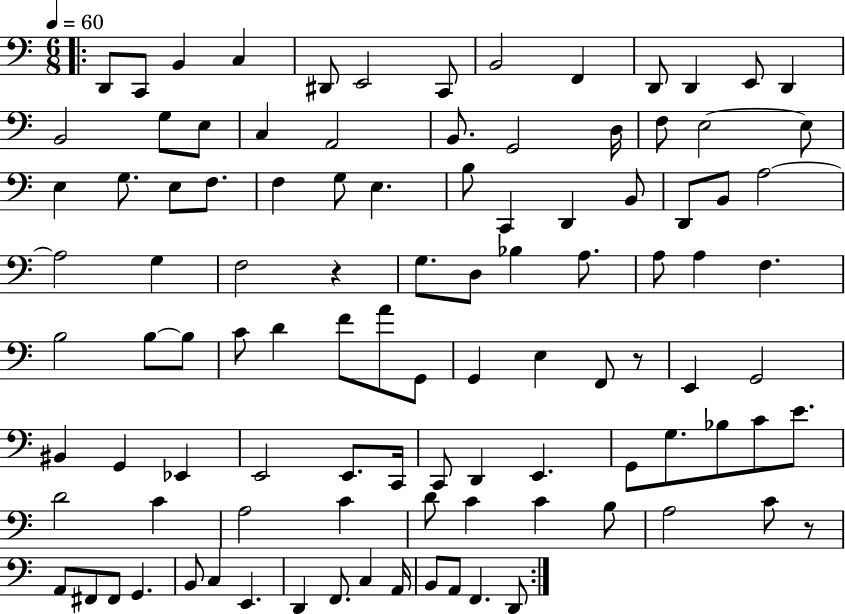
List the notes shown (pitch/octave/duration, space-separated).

D2/e C2/e B2/q C3/q D#2/e E2/h C2/e B2/h F2/q D2/e D2/q E2/e D2/q B2/h G3/e E3/e C3/q A2/h B2/e. G2/h D3/s F3/e E3/h E3/e E3/q G3/e. E3/e F3/e. F3/q G3/e E3/q. B3/e C2/q D2/q B2/e D2/e B2/e A3/h A3/h G3/q F3/h R/q G3/e. D3/e Bb3/q A3/e. A3/e A3/q F3/q. B3/h B3/e B3/e C4/e D4/q F4/e A4/e G2/e G2/q E3/q F2/e R/e E2/q G2/h B#2/q G2/q Eb2/q E2/h E2/e. C2/s C2/e D2/q E2/q. G2/e G3/e. Bb3/e C4/e E4/e. D4/h C4/q A3/h C4/q D4/e C4/q C4/q B3/e A3/h C4/e R/e A2/e F#2/e F#2/e G2/q. B2/e C3/q E2/q. D2/q F2/e. C3/q A2/s B2/e A2/e F2/q. D2/e